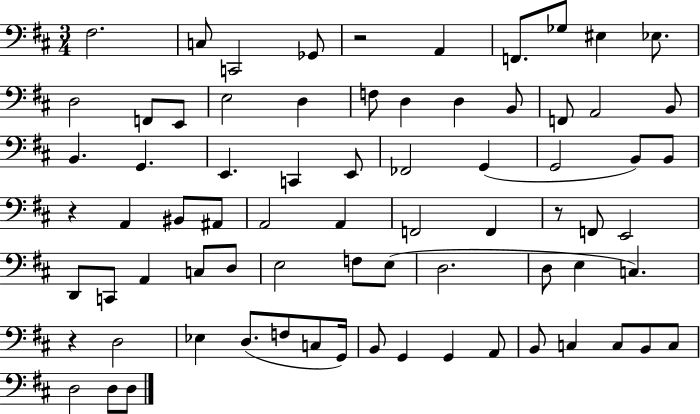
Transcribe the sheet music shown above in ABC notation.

X:1
T:
M:3/4
L:1/8
K:D clef=bass
F,6 | =C, =C,,4 _G,, | z4 A,,2 | =F,,3/2 _G, ^E,2 _E,3/2 |
D,4 =F,, E,, | E,4 D,2 | =F, D,2 D,2 B,, | =F,, A,,4 B,, |
B,,3 G,,3 | E,,3 =C,,2 E,, | _F,,4 (G,,2 | G,,4 B,,) B,, |
z2 A,,2 ^B,, ^A,, | A,,4 A,,2 | =F,,4 =F,,2 | z =F,, E,,4 |
D,, =C,, A,,2 =C, D, | E,4 =F, (E, | D,6 | D, E,2 =C,3) |
z2 D,4 | _E,2 (D,3/2 =F, =C, G,,/2) | B,, G,,2 G,,2 A,, | B,, =C,2 =C, B,, =C, |
D,4 D, D, |]